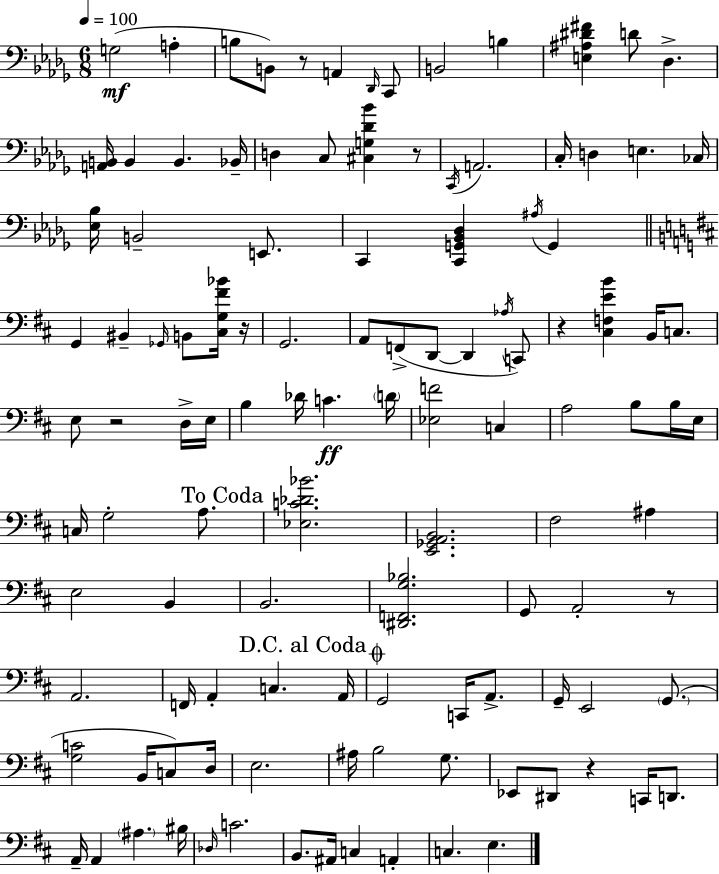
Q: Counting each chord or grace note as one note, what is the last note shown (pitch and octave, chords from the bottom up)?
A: E3